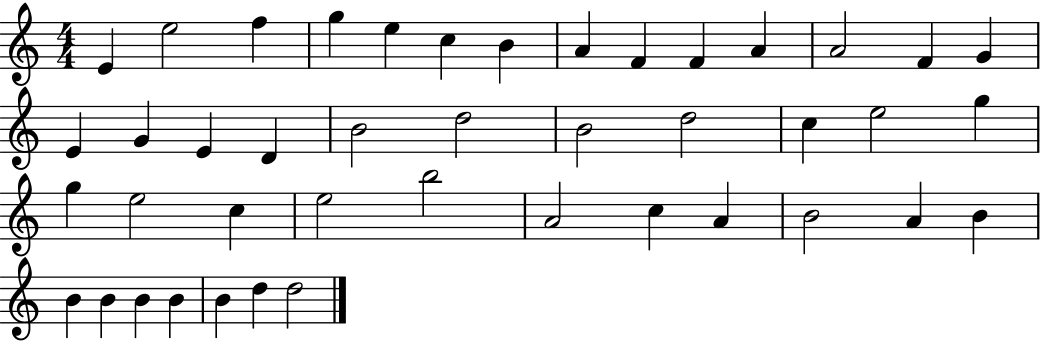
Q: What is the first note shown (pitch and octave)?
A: E4